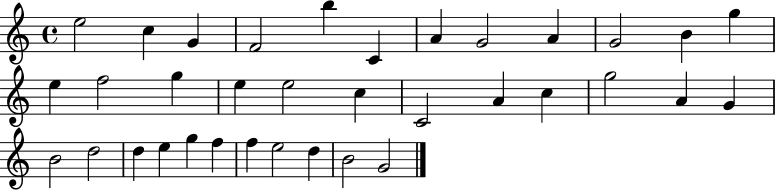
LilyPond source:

{
  \clef treble
  \time 4/4
  \defaultTimeSignature
  \key c \major
  e''2 c''4 g'4 | f'2 b''4 c'4 | a'4 g'2 a'4 | g'2 b'4 g''4 | \break e''4 f''2 g''4 | e''4 e''2 c''4 | c'2 a'4 c''4 | g''2 a'4 g'4 | \break b'2 d''2 | d''4 e''4 g''4 f''4 | f''4 e''2 d''4 | b'2 g'2 | \break \bar "|."
}